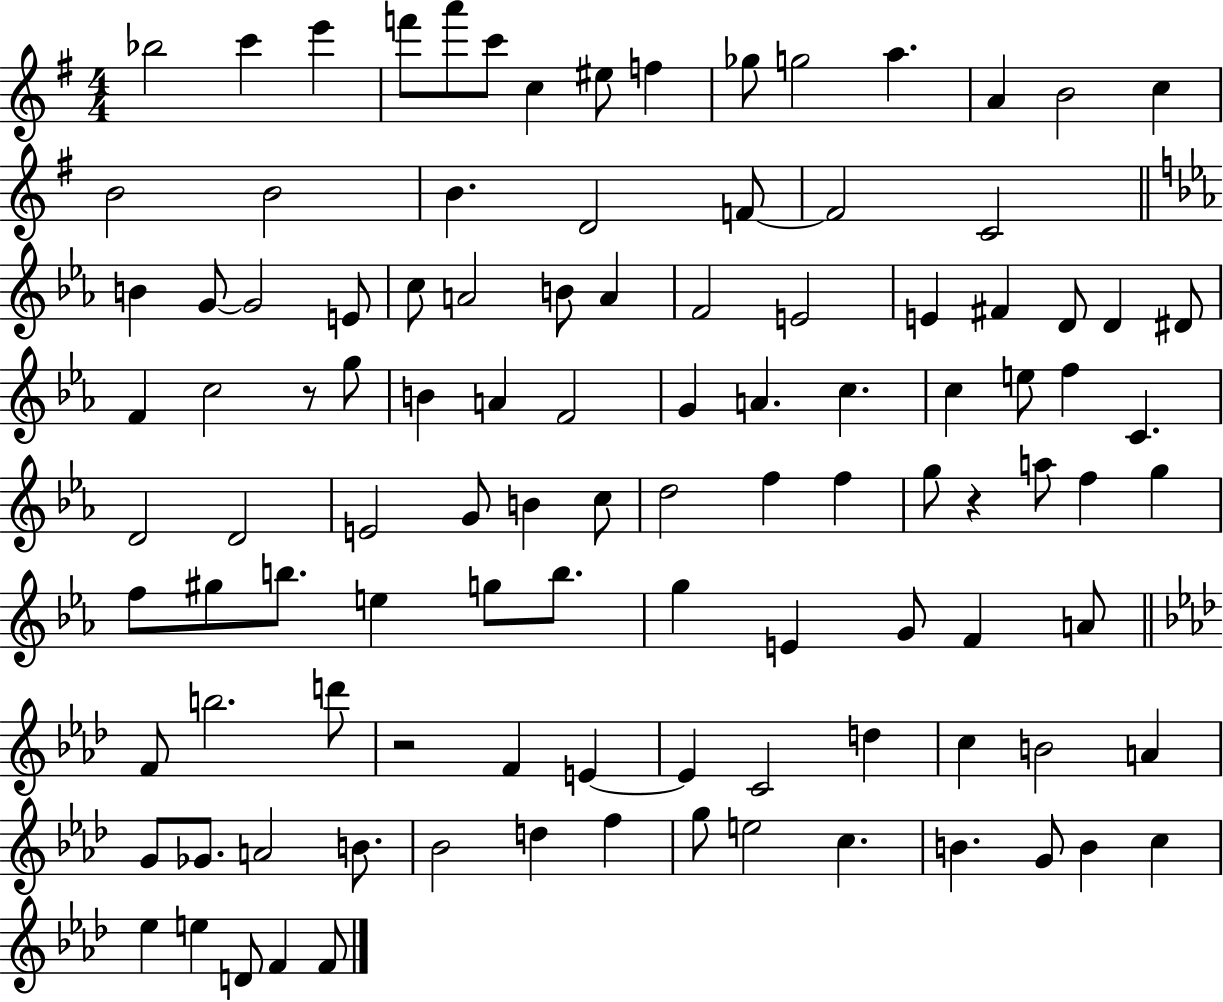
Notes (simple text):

Bb5/h C6/q E6/q F6/e A6/e C6/e C5/q E#5/e F5/q Gb5/e G5/h A5/q. A4/q B4/h C5/q B4/h B4/h B4/q. D4/h F4/e F4/h C4/h B4/q G4/e G4/h E4/e C5/e A4/h B4/e A4/q F4/h E4/h E4/q F#4/q D4/e D4/q D#4/e F4/q C5/h R/e G5/e B4/q A4/q F4/h G4/q A4/q. C5/q. C5/q E5/e F5/q C4/q. D4/h D4/h E4/h G4/e B4/q C5/e D5/h F5/q F5/q G5/e R/q A5/e F5/q G5/q F5/e G#5/e B5/e. E5/q G5/e B5/e. G5/q E4/q G4/e F4/q A4/e F4/e B5/h. D6/e R/h F4/q E4/q E4/q C4/h D5/q C5/q B4/h A4/q G4/e Gb4/e. A4/h B4/e. Bb4/h D5/q F5/q G5/e E5/h C5/q. B4/q. G4/e B4/q C5/q Eb5/q E5/q D4/e F4/q F4/e